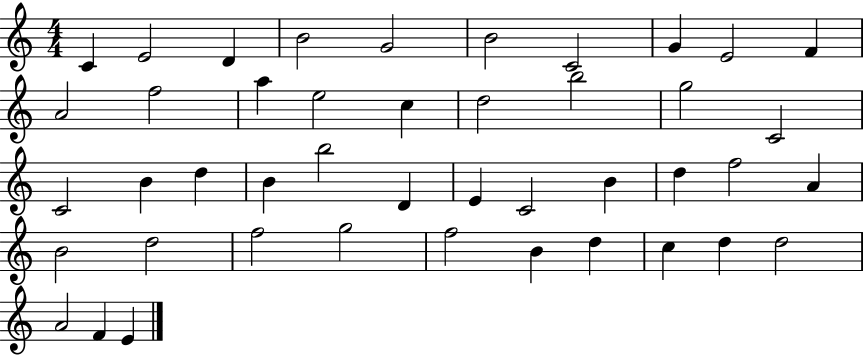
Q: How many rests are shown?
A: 0